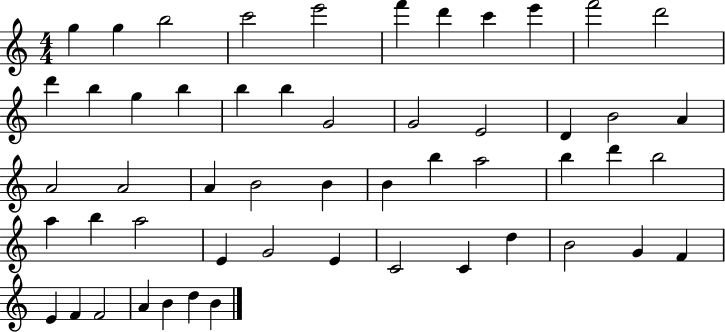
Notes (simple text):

G5/q G5/q B5/h C6/h E6/h F6/q D6/q C6/q E6/q F6/h D6/h D6/q B5/q G5/q B5/q B5/q B5/q G4/h G4/h E4/h D4/q B4/h A4/q A4/h A4/h A4/q B4/h B4/q B4/q B5/q A5/h B5/q D6/q B5/h A5/q B5/q A5/h E4/q G4/h E4/q C4/h C4/q D5/q B4/h G4/q F4/q E4/q F4/q F4/h A4/q B4/q D5/q B4/q